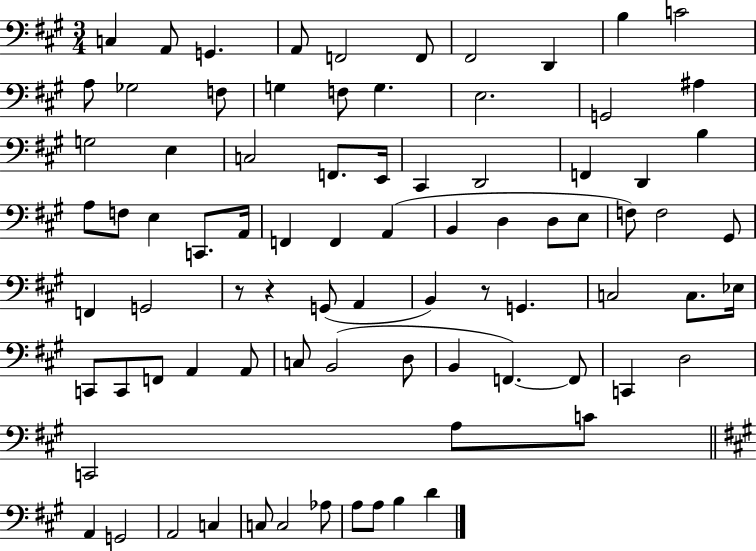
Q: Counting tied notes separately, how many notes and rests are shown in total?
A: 83